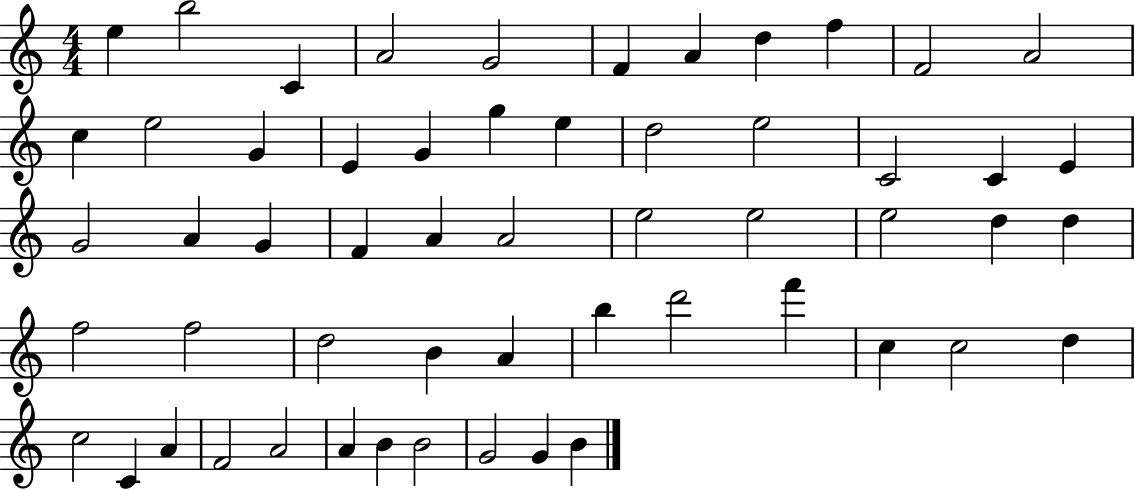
X:1
T:
M:4/4
L:1/8
K:C
e2 b4 C2 | A4 G4 | F2 A2 d2 f2 | F4 A4 |
c2 e4 G2 | E2 G2 g2 e2 | d4 e4 | C4 C2 E2 |
G4 A2 G2 | F2 A2 A4 | e4 e4 | e4 d2 d2 |
f4 f4 | d4 B2 A2 | b2 d'4 f'2 | c2 c4 d2 |
c4 C2 A2 | F4 A4 | A2 B2 B4 | G4 G2 B2 |]